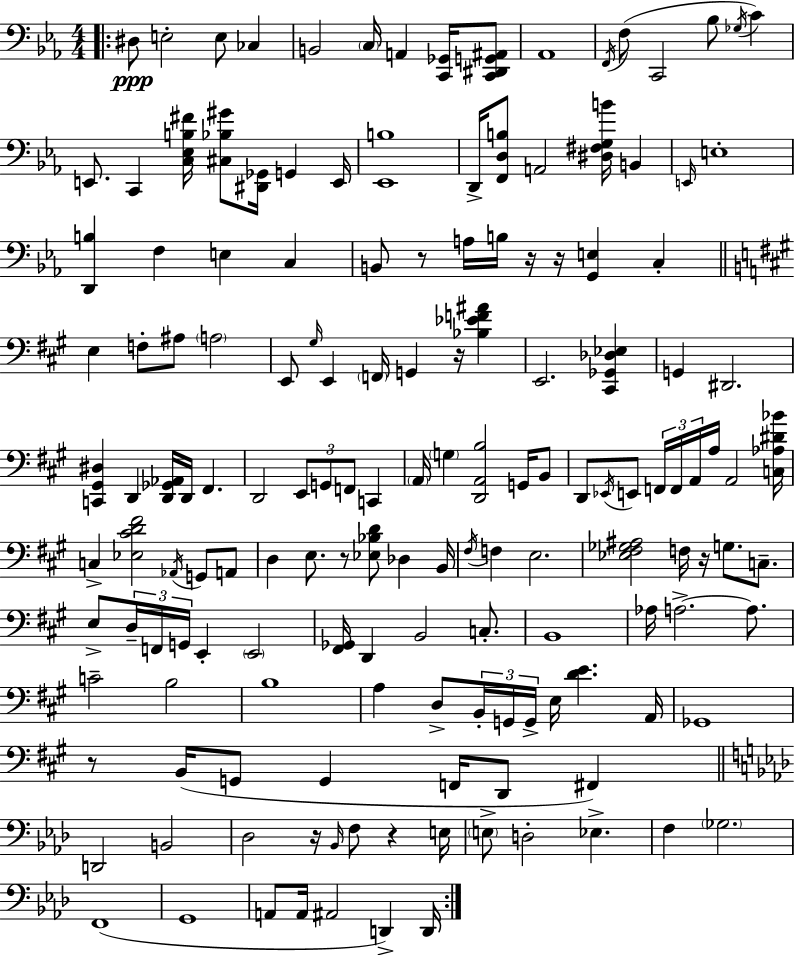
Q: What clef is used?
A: bass